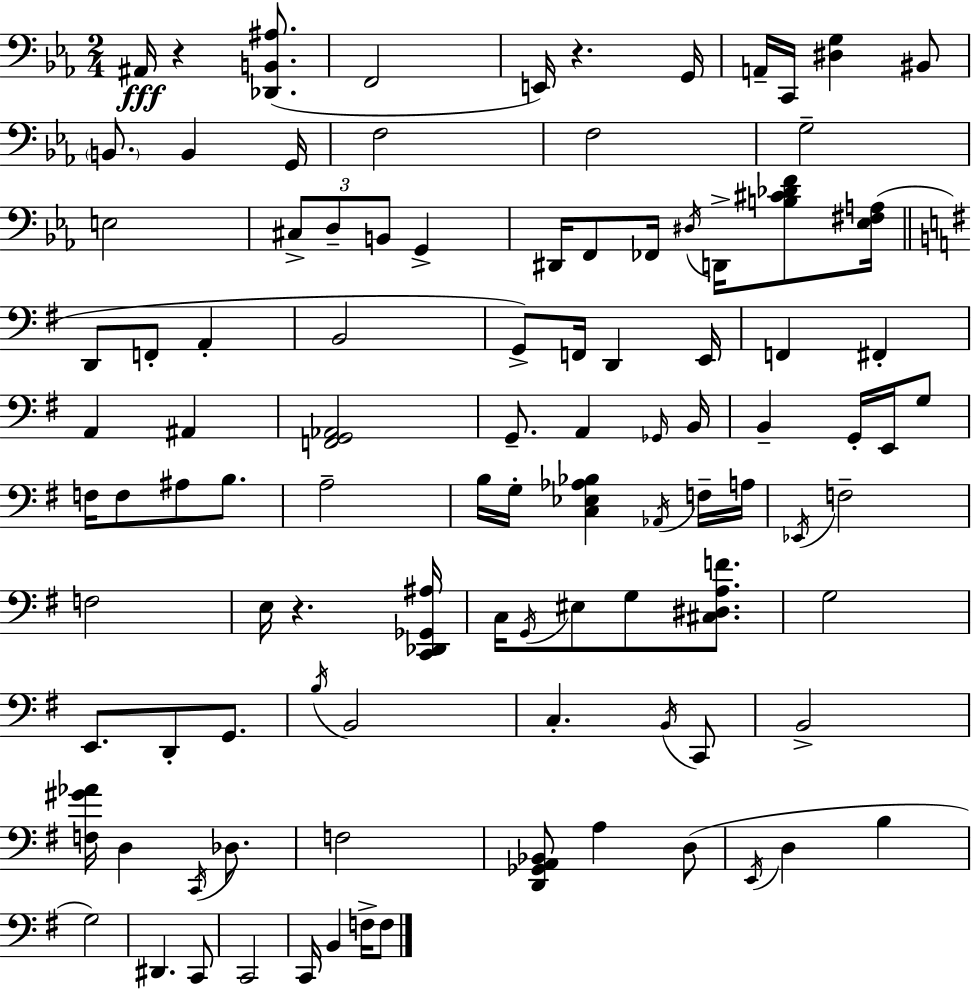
X:1
T:
M:2/4
L:1/8
K:Eb clef=bass
!fff!^A,,/2 z2 ([_D,,=B,,^A,]3/2 | F,,4 | =E,,/2) z3 G,,/2 | !tenuto!=A,,/2 C,,/2 [^D,G,]2 ^B,, |
=B,,3/2 =B,,2 G,,/2 | F,4 | F,4 | !tenuto!G,4 |
=E,4 | (3!accent!^C, !tenuto!D, =B,, !accent!G,,2 | ^D,,/2 F,, _F,,/2 {/^D,/2} !accent!=D,,/2 [=B,^C_D=F] ([E,^F,=A,]/2 ||
K:G clef=bass
D,, .=F,, .A,,2 | B,,4 | !accent!G,,) =F,,/2 D,,2 E,,/2 | =F,,2 .^F,,2 |
A,,2 ^A,,2 | [=F,,G,,_A,,]4 | !tenuto!G,,3/2 A,,2 {_G,,/2} B,,/2 | !tenuto!B,,2 .G,,/2 E,,/2 G, |
=F,/2 =F, ^A, B,3/2 | !tenuto!A,4 | B,/2 .G,/2 [C,_E,_A,_B,]2 {/_A,,/2} !tenuto!=F,/2 =A,/2 | {/_E,,/2} !tenuto!=F,4 |
=F,4 | E,/2 z3 [C,,_D,,_G,,^A,]/2 | C,/2 {/G,,/2} ^E, G, [^C,^D,A,=F]3/2 | G,4 |
E,,3/2 .D,, G,,3/2 | {/B,/2} B,,4 | .C,3 {/B,,/2} C,, | !accent!B,,4 |
[=F,^G_A]/2 D,2 {/C,,/2} _D,3/2 | =F,4 | [D,,_G,,A,,_B,,] A,2 (D, | {/E,,/2} D,2 B,2 |
G,4) | ^D,,3 C,, | C,,4 | C,,/2 B,,2 !accent!=F,/2 =F, |]